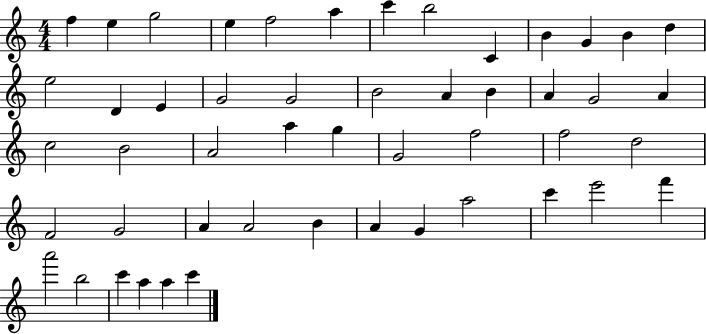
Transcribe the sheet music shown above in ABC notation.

X:1
T:
M:4/4
L:1/8
K:C
f2 e2 g4 | e2 f4 a2 | c'2 b4 C2 | B2 G2 B2 d2 |
e4 D2 E2 | G4 G4 | B4 A2 B2 | A2 G4 A2 |
c4 B4 | A4 a2 g2 | G4 f4 | f4 d4 |
F4 G4 | A2 A4 B2 | A2 G2 a4 | c'2 e'4 f'2 |
a'4 b4 | c'2 a2 a2 c'2 |]